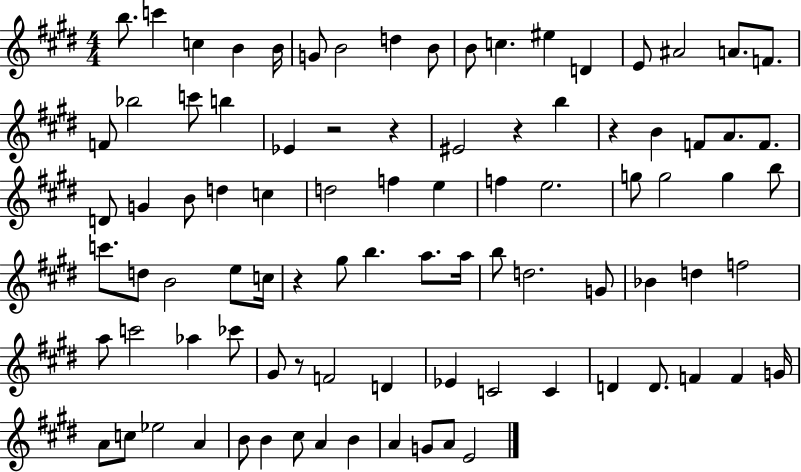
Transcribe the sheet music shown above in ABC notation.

X:1
T:
M:4/4
L:1/8
K:E
b3/2 =c'2 =c2 B2 B/2 | =G B4 =d2 B | B =c3 ^e2 =D2 | E ^A4 =A3/2 =F3/2 |
=F _b4 =c' =b2 | _E2 z4 z2 | ^E4 z2 b2 | z2 B2 =F A3/2 =F3/2 |
=D =G2 B =d2 =c2 | =d4 =f2 e2 | =f2 e6 | =g =g4 =g2 b |
=c'3/2 =d B4 e =c/2 | z2 g b3 a3/2 a/2 | b =d6 =G | _B2 =d2 =f4 |
a =c'4 _a2 _c' | G z =F4 =D2 | _E2 =C4 =C2 | =D2 =D3/2 =F2 =F2 =G/2 |
A =c _e4 A2 | B B2 c A2 B2 | A2 =G A E4 |]